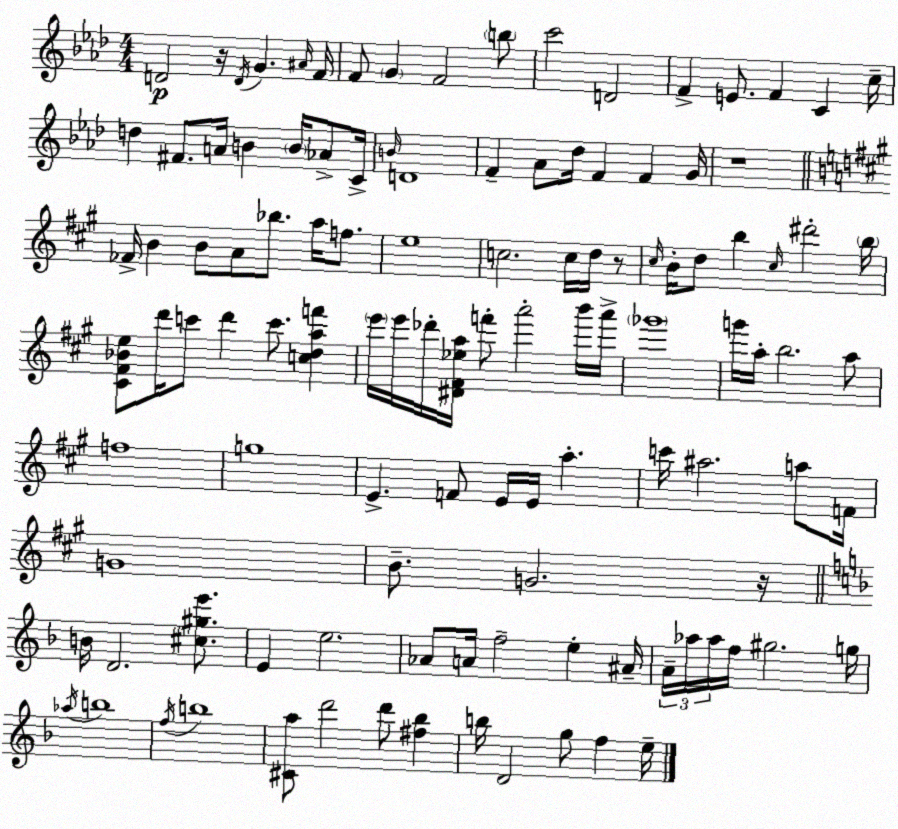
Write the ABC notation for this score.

X:1
T:
M:4/4
L:1/8
K:Ab
!p!=D4 z/2 {/=D/2} G3 {^A/2} F/2 | F G2 F4 =b | c'4 =D4 | !accent!F2 =E3/2 F2 C2 !tenuto!c/2 |
=d2 ^F3/2 =A/2 =B2 =B/2 !accent!_A !accent!C/2 | {=B/2} =D8 | !tenuto!F2 A d/2 F2 F2 G/2 | z8 ||
K:A
!accent!_F/2 B2 B A _b3/2 a/2 =f3/2 | e8 | =c6 =c/2 d/2 z | {c/2} .B/2 d b2 {c/2} .^d'4 b/2 |
[CF_Be] d'/2 =c' d'2 =c'3/2 [=cda=f']2 | e'/2 e'/2 ._d'/2 [^DF_ea]/2 .=f' .a'4 b'/2 !accent!a'/2 | _g'8 | =g'/2 .a/2 b6 a |
=f8 | =g8 | !accent!E3 =F E/2 E/2 .a3 | =c'/2 ^a6 =a =F/2 |
=G8 | !tenuto!B3/2 =G6 z/2 ||
K:F
=B/2 D6 [^c^ge']3/2 | E2 e6 | _A =A/2 !tenuto!f4 .e2 !tenuto!^A/2 | (3!tenuto!A/2 _a/2 _a/2 f/2 ^g6 =g/2 |
{/_a/2} =b8 | {/f/2} =b8 | [^Ca] d'4 d' [^fb]2 | =b/2 D4 g f2 !tenuto!e/2 |]